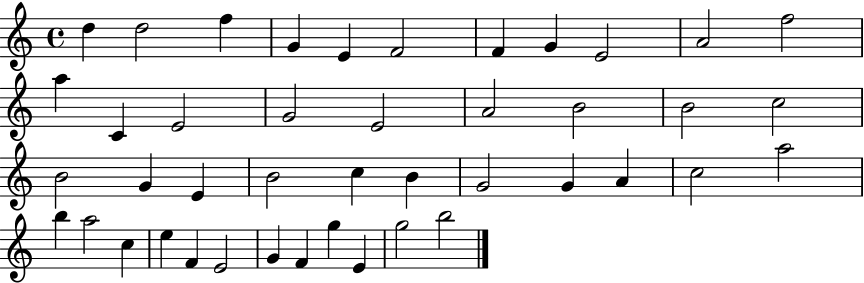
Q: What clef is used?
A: treble